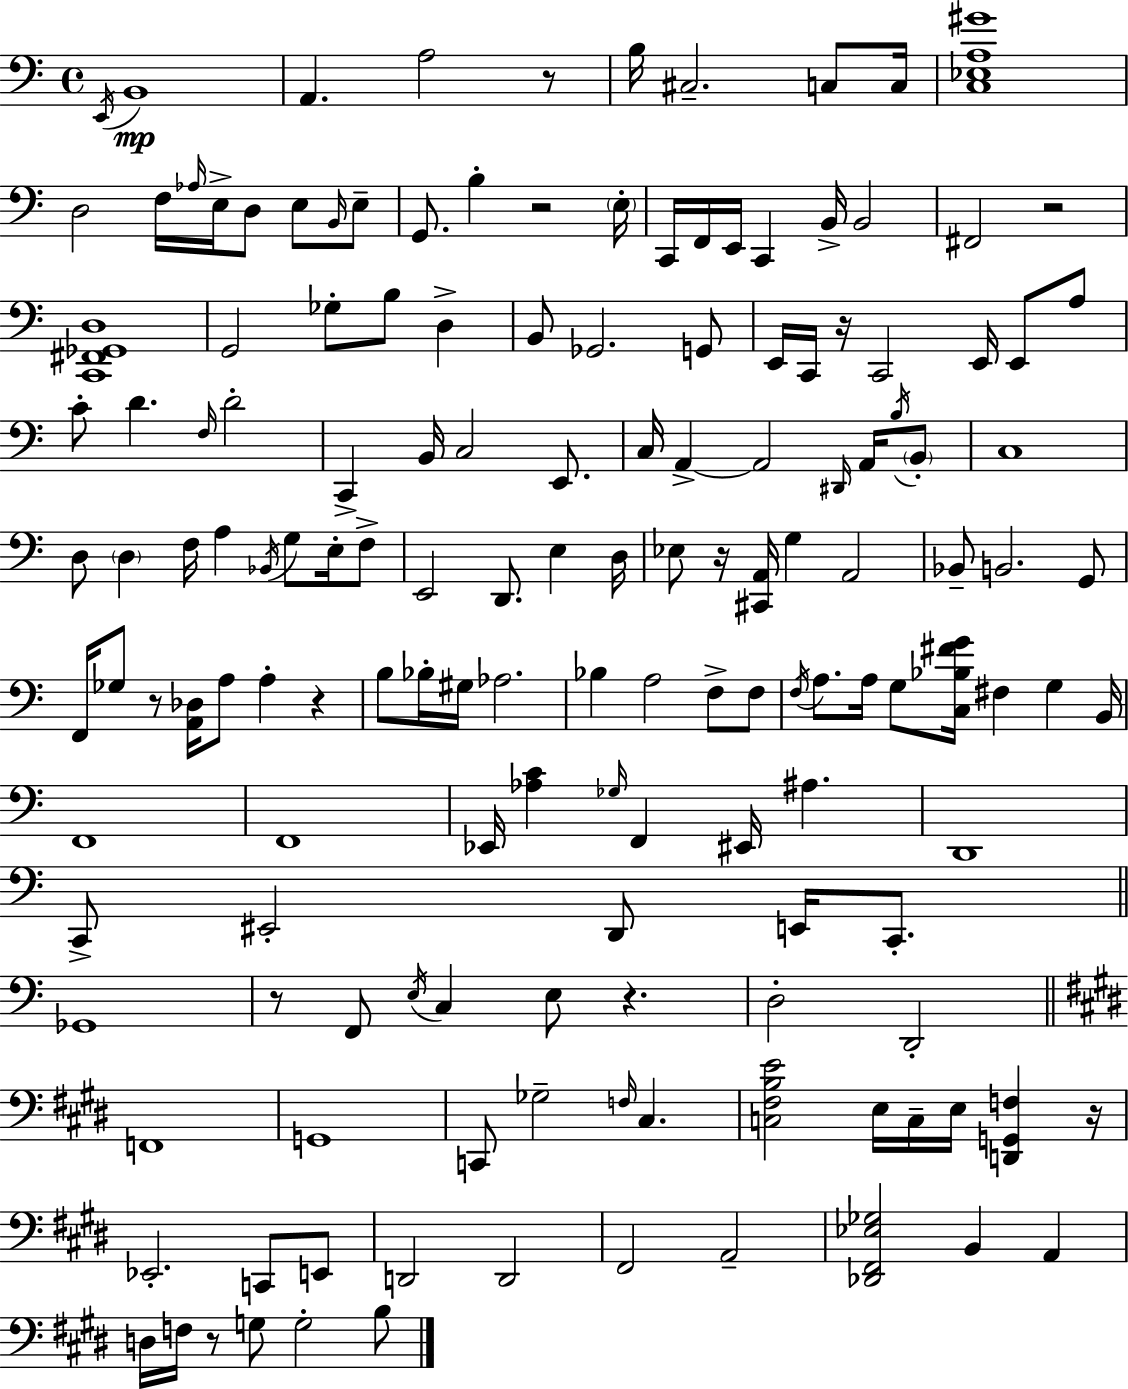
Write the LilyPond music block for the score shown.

{
  \clef bass
  \time 4/4
  \defaultTimeSignature
  \key a \minor
  \acciaccatura { e,16 }\mp b,1 | a,4. a2 r8 | b16 cis2.-- c8 c16 | <c ees a gis'>1 | \break d2 f16 \grace { aes16 } e16-> d8 e8 \grace { b,16 } e8-- | g,8. b4-. r2 \parenthesize e16-. | c,16 f,16 e,16 c,4 b,16-> b,2 | fis,2 r2 | \break <c, fis, ges, d>1 | g,2 ges8-. b8 d4-> | b,8 ges,2. g,8 | e,16 c,16 r16 c,2 e,16 e,8 a8 | \break c'8-. d'4. \grace { f16 } d'2-. | c,4-> b,16 c2 e,8. | c16 a,4->~ a,2 \grace { dis,16 } a,16 \acciaccatura { b16 } \parenthesize b,8-. | c1 | \break d8 \parenthesize d4 f16 a4 \acciaccatura { bes,16 } g8 e16-. f8-> | e,2 d,8. e4 d16 | ees8 r16 <cis, a,>16 g4 a,2 | bes,8-- b,2. g,8 | \break f,16 ges8 r8 <a, des>16 a8 a4-. r4 | b8 bes16-. gis16 aes2. | bes4 a2 f8-> f8 | \acciaccatura { f16 } a8. a16 g8 <c bes fis' g'>16 fis4 g4 b,16 | \break f,1 | f,1 | ees,16 <aes c'>4 \grace { ges16 } f,4 eis,16 ais4. | d,1 | \break c,8-> eis,2-. d,8 e,16 c,8.-. | \bar "||" \break \key c \major ges,1 | r8 f,8 \acciaccatura { e16 } c4 e8 r4. | d2-. d,2-. | \bar "||" \break \key e \major f,1 | g,1 | c,8 ges2-- \grace { f16 } cis4. | <c fis b e'>2 e16 c16-- e16 <d, g, f>4 r16 | \break ees,2.-. c,8 e,8 | d,2 d,2 | fis,2 a,2-- | <des, fis, ees ges>2 b,4 a,4 | \break d16 f16 r8 g8 g2-. b8 | \bar "|."
}